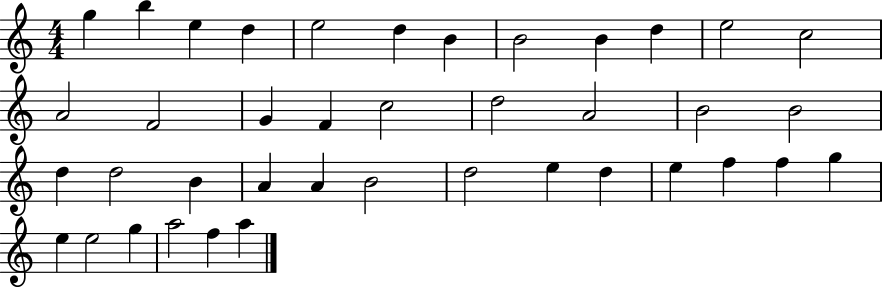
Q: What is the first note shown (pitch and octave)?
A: G5